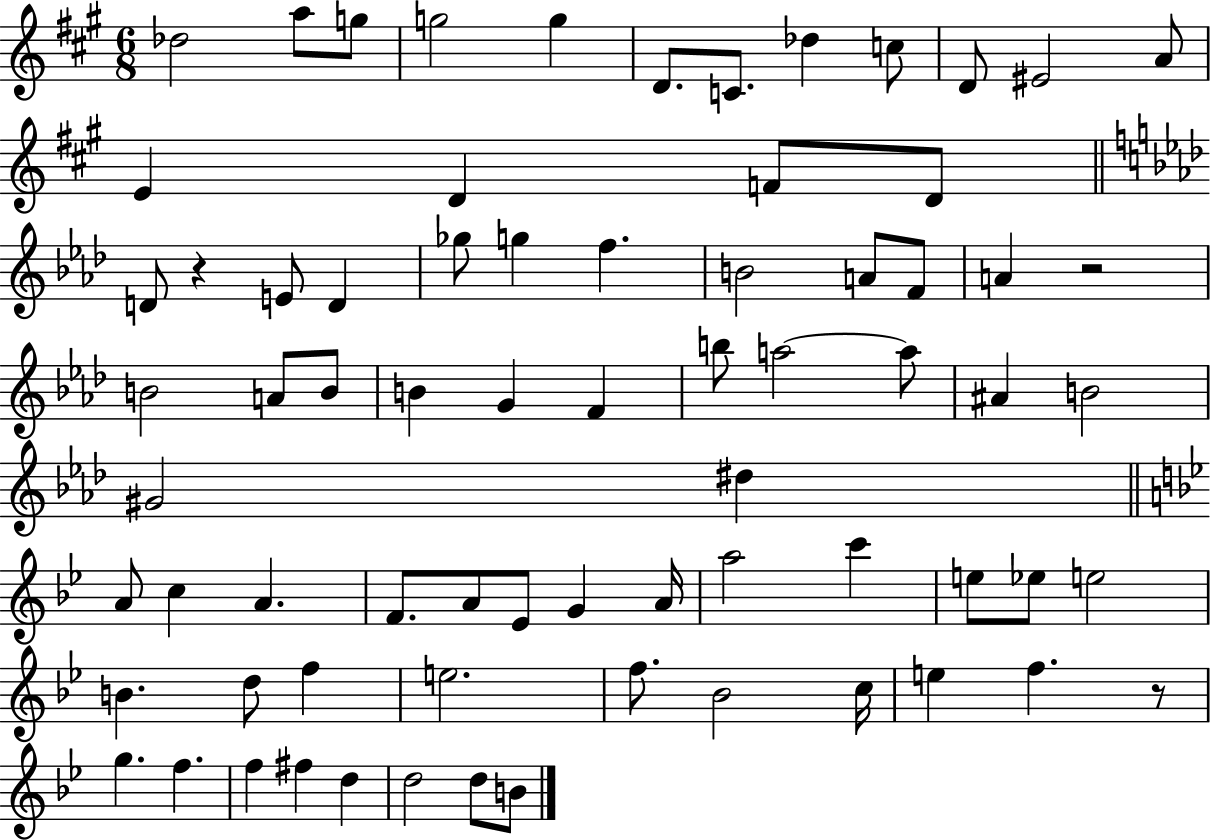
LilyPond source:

{
  \clef treble
  \numericTimeSignature
  \time 6/8
  \key a \major
  des''2 a''8 g''8 | g''2 g''4 | d'8. c'8. des''4 c''8 | d'8 eis'2 a'8 | \break e'4 d'4 f'8 d'8 | \bar "||" \break \key aes \major d'8 r4 e'8 d'4 | ges''8 g''4 f''4. | b'2 a'8 f'8 | a'4 r2 | \break b'2 a'8 b'8 | b'4 g'4 f'4 | b''8 a''2~ a''8 | ais'4 b'2 | \break gis'2 dis''4 | \bar "||" \break \key bes \major a'8 c''4 a'4. | f'8. a'8 ees'8 g'4 a'16 | a''2 c'''4 | e''8 ees''8 e''2 | \break b'4. d''8 f''4 | e''2. | f''8. bes'2 c''16 | e''4 f''4. r8 | \break g''4. f''4. | f''4 fis''4 d''4 | d''2 d''8 b'8 | \bar "|."
}